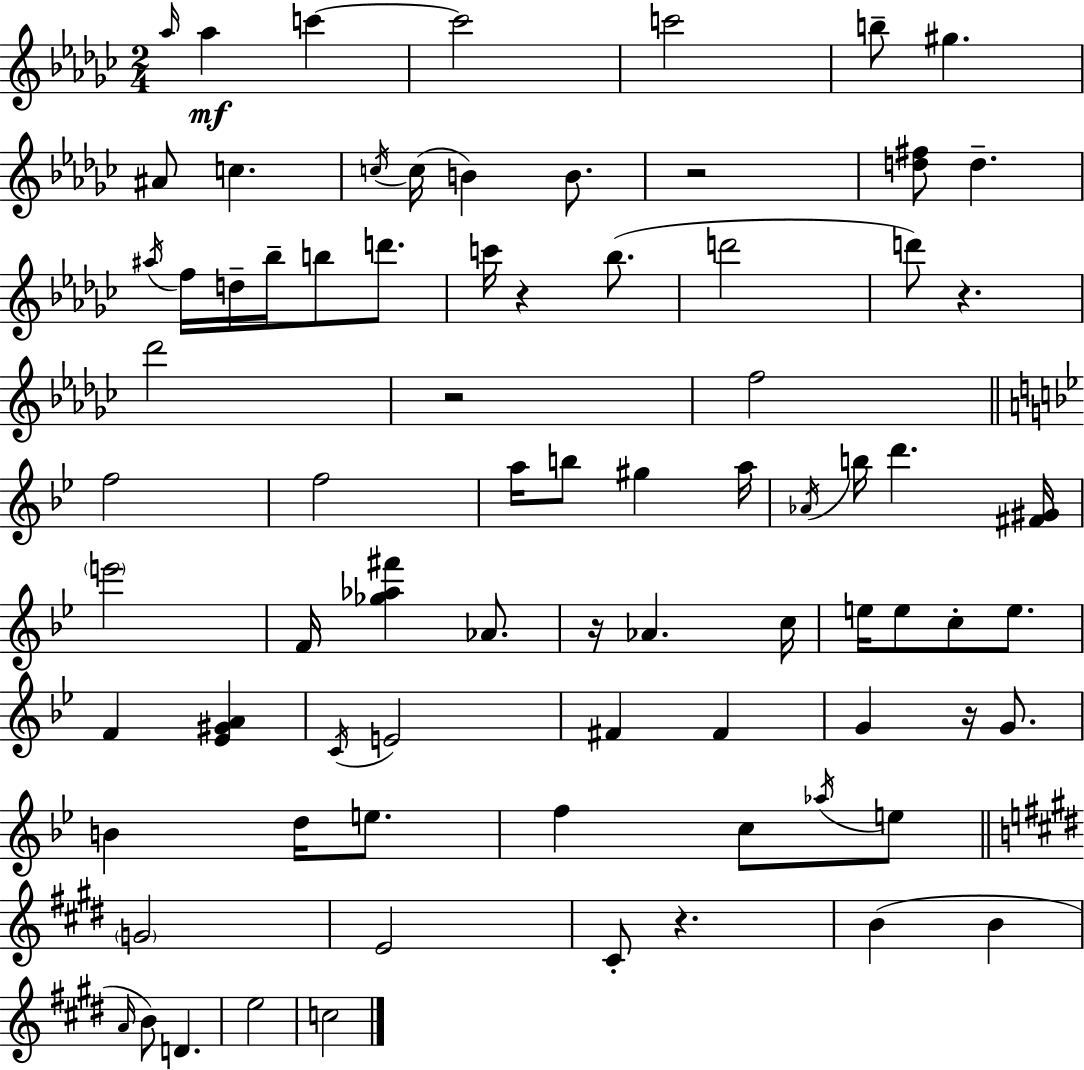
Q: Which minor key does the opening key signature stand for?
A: Eb minor